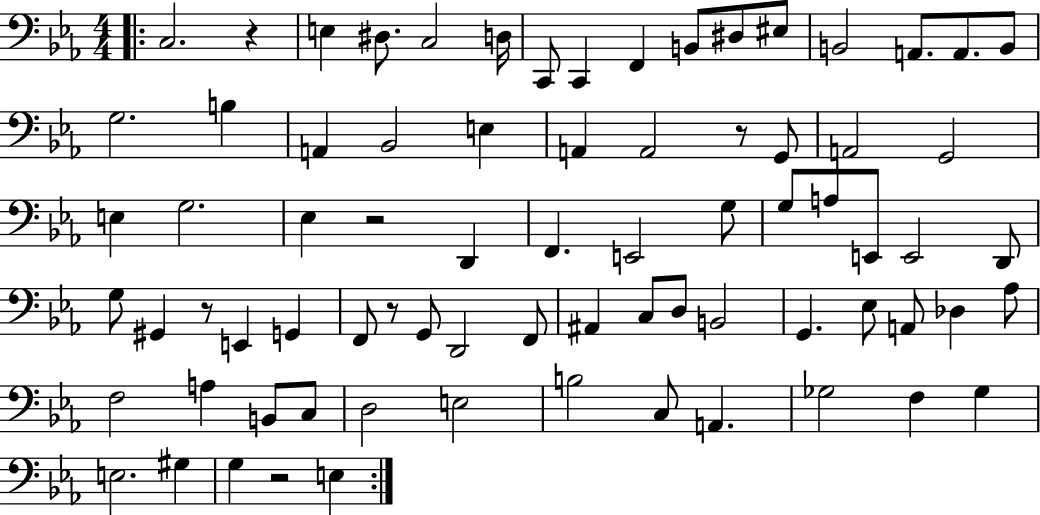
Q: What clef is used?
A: bass